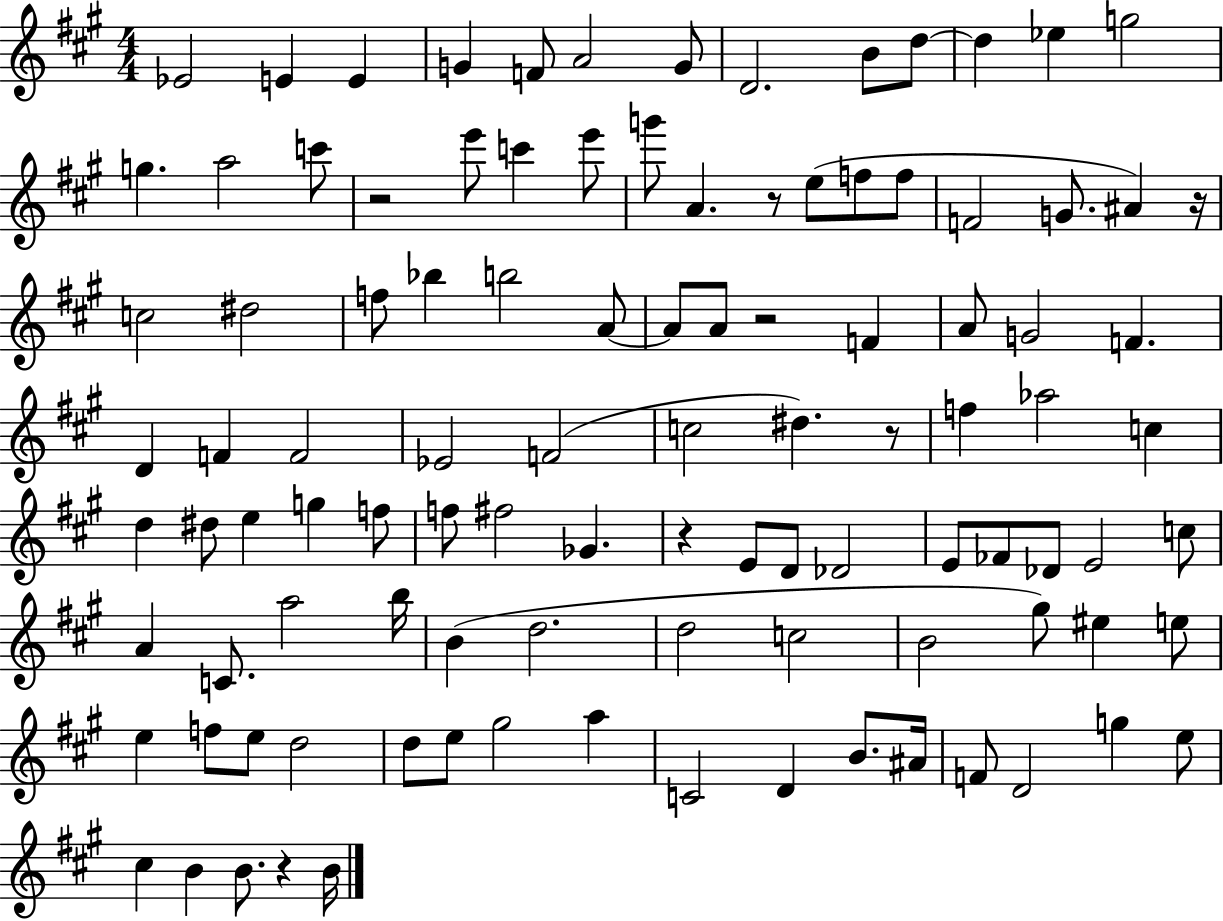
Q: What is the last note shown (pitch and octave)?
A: B4